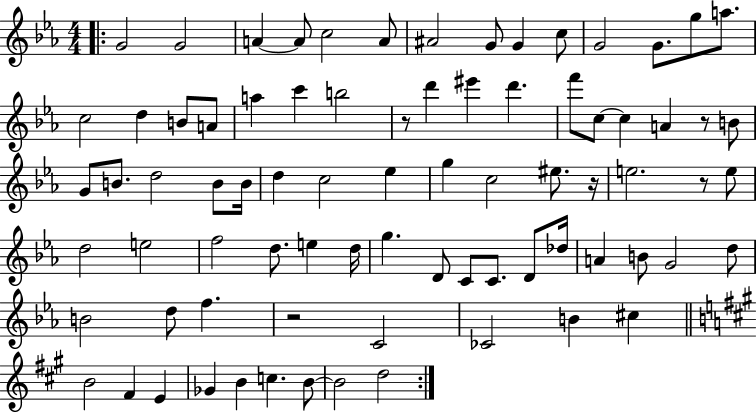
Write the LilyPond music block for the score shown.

{
  \clef treble
  \numericTimeSignature
  \time 4/4
  \key ees \major
  \repeat volta 2 { \bar ".|:" g'2 g'2 | a'4~ a'8 c''2 a'8 | ais'2 g'8 g'4 c''8 | g'2 g'8. g''8 a''8. | \break c''2 d''4 b'8 a'8 | a''4 c'''4 b''2 | r8 d'''4 eis'''4 d'''4. | f'''8 c''8~ c''4 a'4 r8 b'8 | \break g'8 b'8. d''2 b'8 b'16 | d''4 c''2 ees''4 | g''4 c''2 eis''8. r16 | e''2. r8 e''8 | \break d''2 e''2 | f''2 d''8. e''4 d''16 | g''4. d'8 c'8 c'8. d'8 des''16 | a'4 b'8 g'2 d''8 | \break b'2 d''8 f''4. | r2 c'2 | ces'2 b'4 cis''4 | \bar "||" \break \key a \major b'2 fis'4 e'4 | ges'4 b'4 c''4. b'8~ | b'2 d''2 | }
}